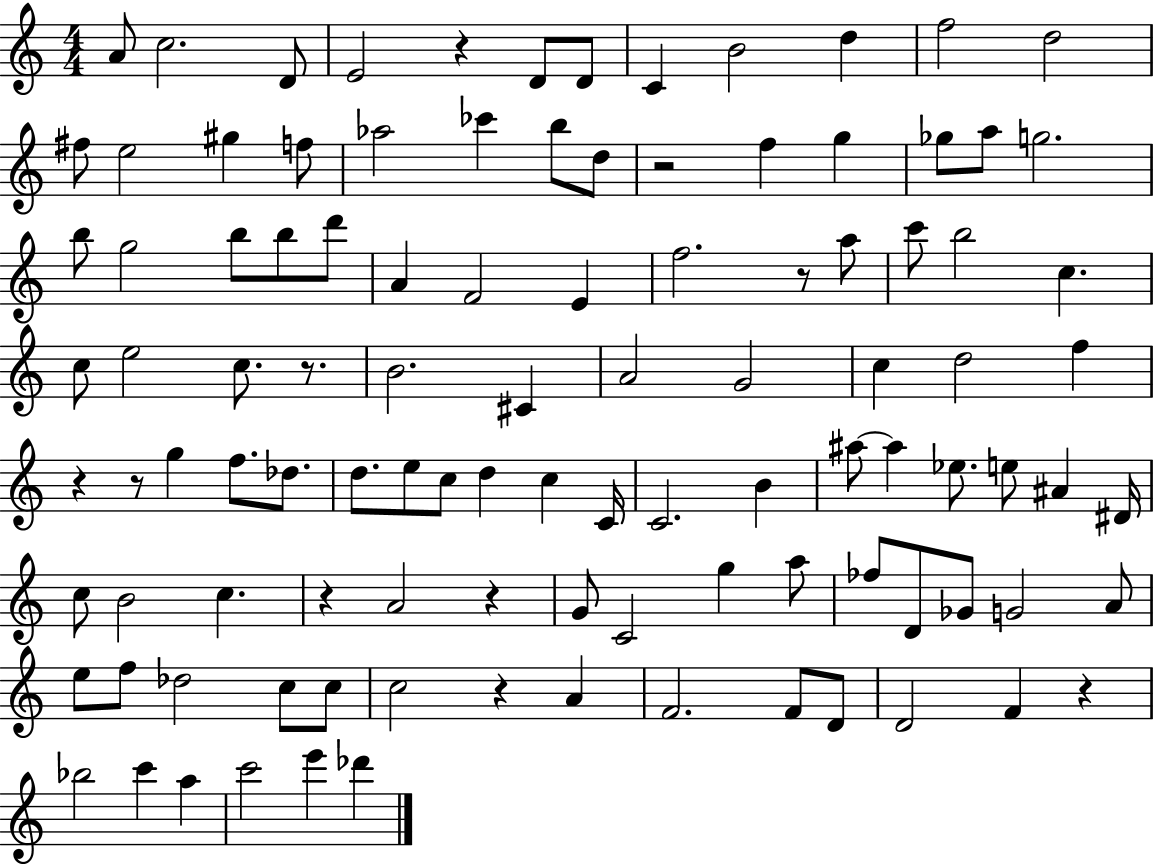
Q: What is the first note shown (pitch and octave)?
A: A4